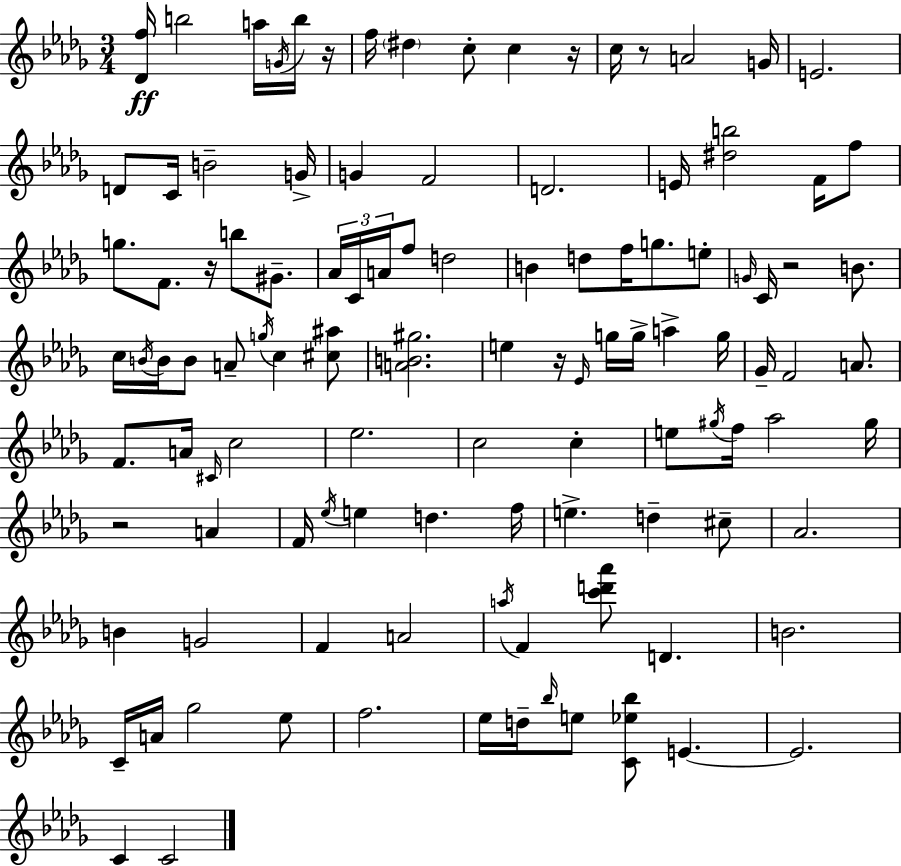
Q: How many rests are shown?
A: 7